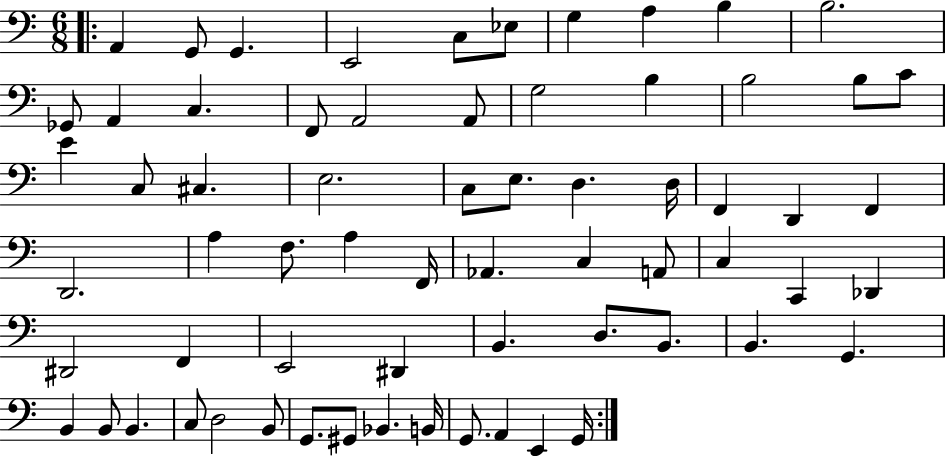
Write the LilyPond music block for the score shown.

{
  \clef bass
  \numericTimeSignature
  \time 6/8
  \key c \major
  \repeat volta 2 { \bar ".|:" a,4 g,8 g,4. | e,2 c8 ees8 | g4 a4 b4 | b2. | \break ges,8 a,4 c4. | f,8 a,2 a,8 | g2 b4 | b2 b8 c'8 | \break e'4 c8 cis4. | e2. | c8 e8. d4. d16 | f,4 d,4 f,4 | \break d,2. | a4 f8. a4 f,16 | aes,4. c4 a,8 | c4 c,4 des,4 | \break dis,2 f,4 | e,2 dis,4 | b,4. d8. b,8. | b,4. g,4. | \break b,4 b,8 b,4. | c8 d2 b,8 | g,8. gis,8 bes,4. b,16 | g,8. a,4 e,4 g,16 | \break }
}